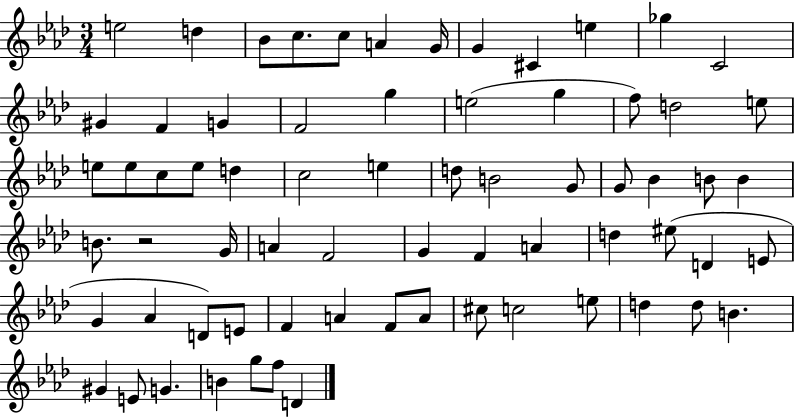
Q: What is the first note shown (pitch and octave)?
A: E5